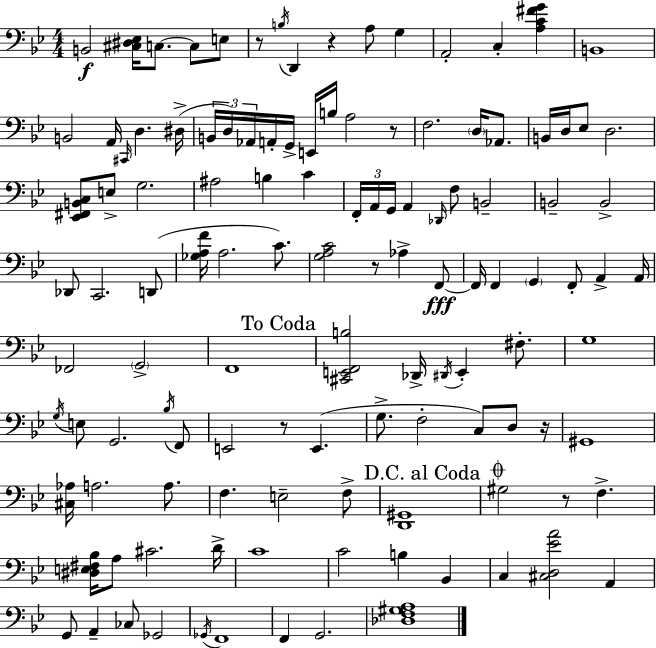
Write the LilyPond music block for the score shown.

{
  \clef bass
  \numericTimeSignature
  \time 4/4
  \key g \minor
  b,2\f <cis dis ees>16 c8.~ c8 e8 | r8 \acciaccatura { b16 } d,4 r4 a8 g4 | a,2-. c4-. <a c' fis' g'>4 | b,1 | \break b,2 a,16 \grace { cis,16 } d4. dis16->( | \tuplet 3/2 { b,16 d16) aes,16 } a,16-. g,16-> e,16 b16 a2 r8 | f2. \parenthesize d16 aes,8. | b,16 d16 ees8 d2. | \break <ees, fis, b, c>8 e8-> g2. | ais2 b4 c'4 | \tuplet 3/2 { f,16-. a,16 g,16 } a,4 \grace { des,16 } f8 b,2-- | b,2-- b,2-> | \break des,8 c,2. d,8( | <ges a f'>16 a2. c'8.) | <g a c'>2 r8 aes4-> f,8~\fff | f,16 f,4 \parenthesize g,4 f,8-. a,4-> a,16 | \break fes,2 \parenthesize g,2-> | f,1 | \once \override Score.RehearsalMark.break-visibility = #begin-of-line-invisible \once \override Score.RehearsalMark.self-alignment-X = #RIGHT \mark "To Coda" <cis, e, f, b>2 des,16-> \acciaccatura { dis,16 } e,4-. fis8.-. | g1 | \break \acciaccatura { g16 } e8 g,2. \acciaccatura { bes16 } f,8 | e,2 r8 e,4.( | g8.-> f2-. c8) d8 r16 | gis,1 | \break <cis aes>16 a2. a8. | f4. e2-- f8-> | <d, gis,>1 | \once \override Score.RehearsalMark.break-visibility = #begin-of-line-invisible \once \override Score.RehearsalMark.self-alignment-X = #RIGHT \mark "D.C. al Coda" <>^\markup { \musicglyph "scripts.coda" } gis2 r8 f4.-> | \break <dis e fis bes>16 a8 cis'2. d'16-> | c'1 | c'2 b4 bes,4 | c4 <cis d ees' a'>2 a,4 | \break g,8 a,4-- ces8 ges,2 | \acciaccatura { ges,16 } f,1 | f,4 g,2. | <des f gis a>1 | \break \bar "|."
}